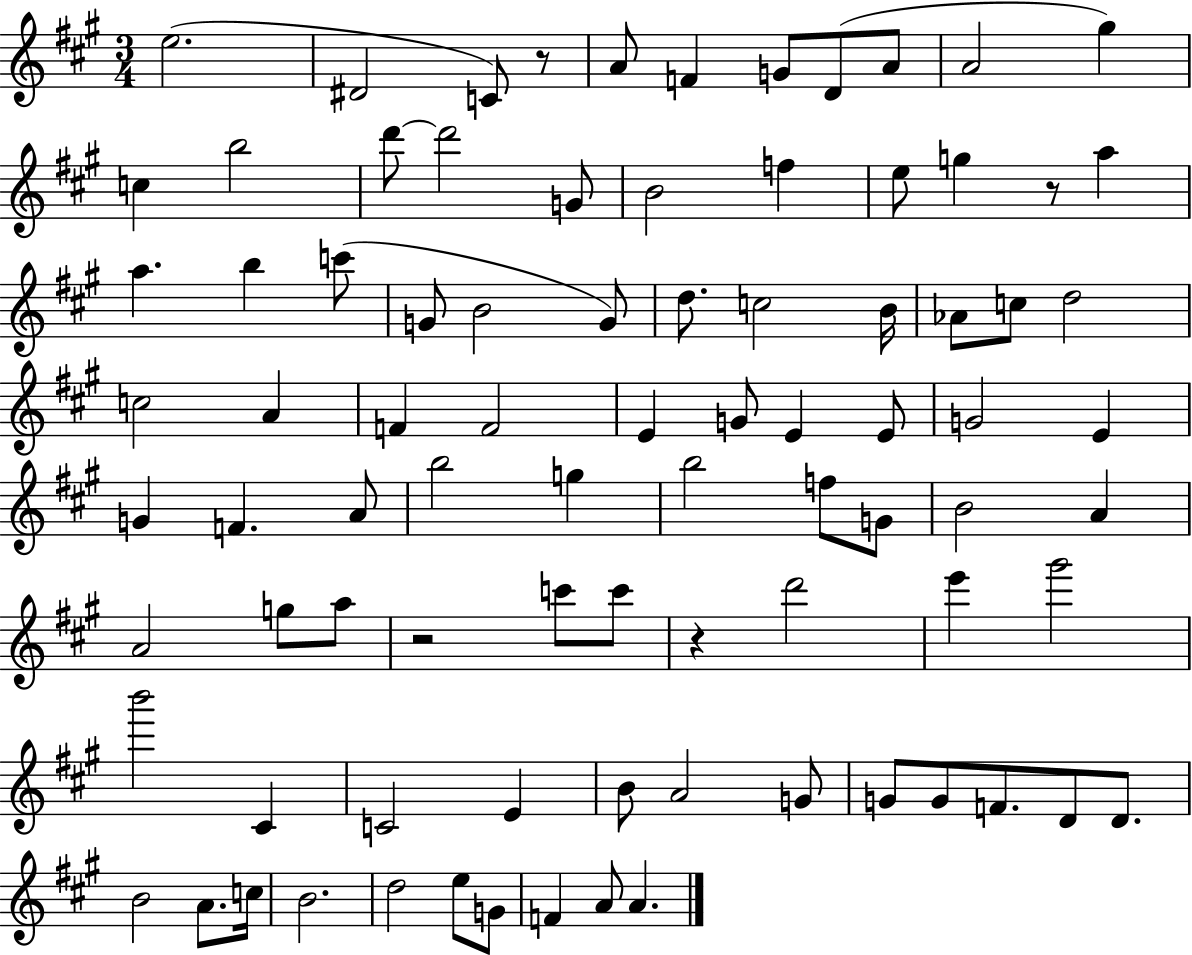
{
  \clef treble
  \numericTimeSignature
  \time 3/4
  \key a \major
  e''2.( | dis'2 c'8) r8 | a'8 f'4 g'8 d'8( a'8 | a'2 gis''4) | \break c''4 b''2 | d'''8~ d'''2 g'8 | b'2 f''4 | e''8 g''4 r8 a''4 | \break a''4. b''4 c'''8( | g'8 b'2 g'8) | d''8. c''2 b'16 | aes'8 c''8 d''2 | \break c''2 a'4 | f'4 f'2 | e'4 g'8 e'4 e'8 | g'2 e'4 | \break g'4 f'4. a'8 | b''2 g''4 | b''2 f''8 g'8 | b'2 a'4 | \break a'2 g''8 a''8 | r2 c'''8 c'''8 | r4 d'''2 | e'''4 gis'''2 | \break b'''2 cis'4 | c'2 e'4 | b'8 a'2 g'8 | g'8 g'8 f'8. d'8 d'8. | \break b'2 a'8. c''16 | b'2. | d''2 e''8 g'8 | f'4 a'8 a'4. | \break \bar "|."
}